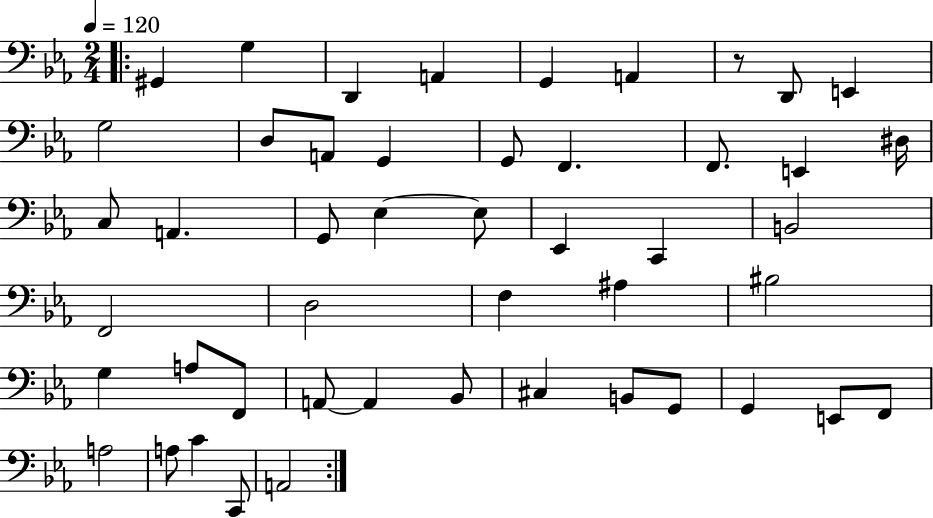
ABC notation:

X:1
T:
M:2/4
L:1/8
Q:1/4=120
K:Eb clef=bass
|: ^G,,2 =G,2 | D,,2 =A,,2 | G,,2 =A,,2 | z D,, =E,,2 |
G,4 | D, =A,, G,,2 | G,, F,,3 | F,,3/2 =E,,2 ^D,/2 |
C, =A,,3 | G,, E,2- E, | E,,2 C,,2 | =B,,4 |
F,,4 | D,4 | F,2 ^A,2 | ^B,4 |
G,2 =A, F,, | =A,,- =A,,2 B,, | ^C,2 =B,, G,, | G,,2 =E,, F,, |
=A,4 | =A, C2 C,, | =A,,4 :|